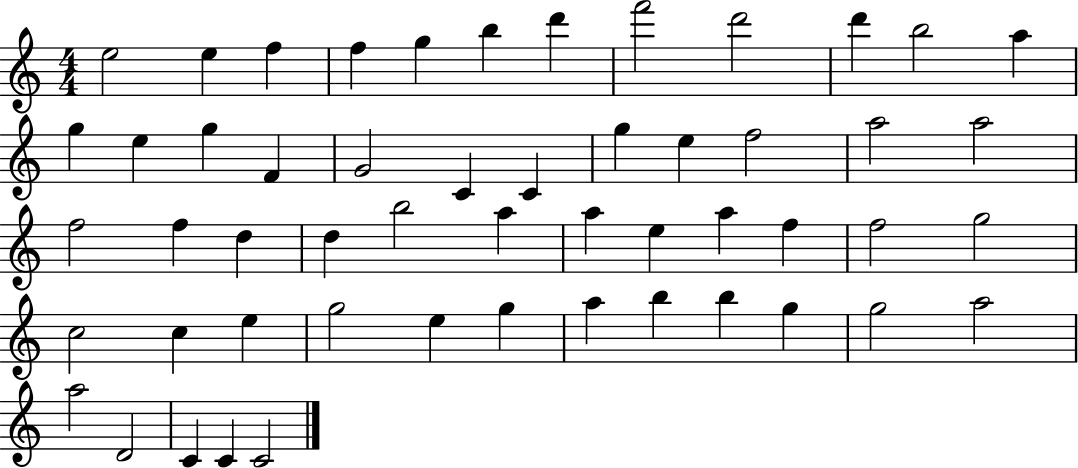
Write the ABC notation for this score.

X:1
T:
M:4/4
L:1/8
K:C
e4 e2 f2 | f2 g2 b2 d'2 | f'4 d'4 | d'2 b4 a2 |
g2 e2 g2 F2 | G4 C2 C2 | g2 e2 f4 | a4 a4 |
f4 f2 d2 | d2 b4 a2 | a2 e2 a2 f2 | f4 g4 |
c4 c2 e2 | g4 e2 g2 | a2 b2 b2 g2 | g4 a4 |
a4 D4 | C2 C2 C4 |]